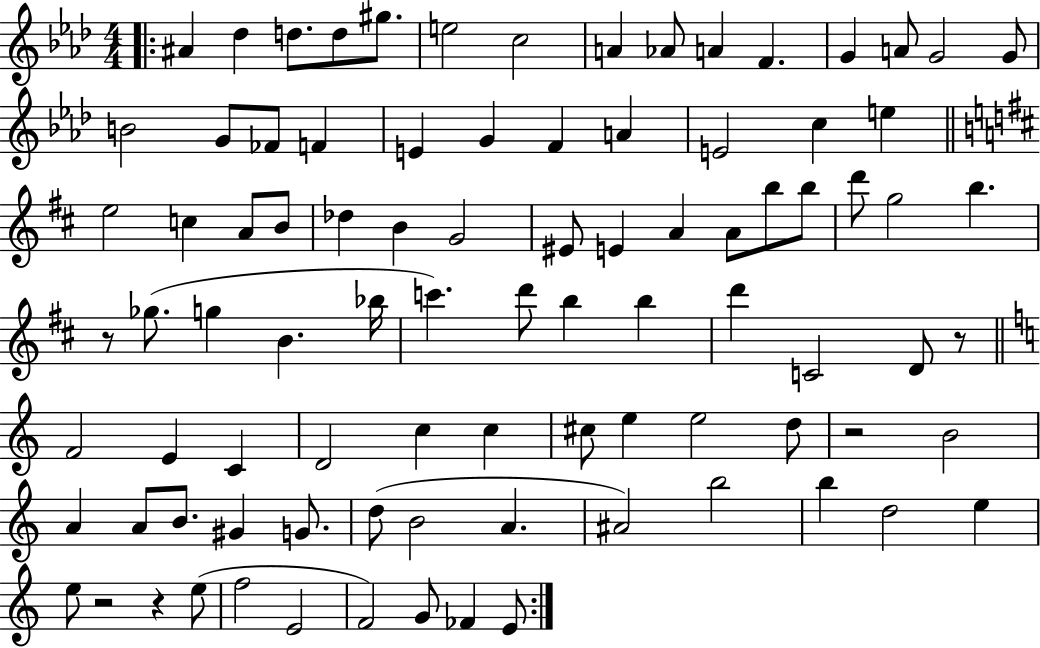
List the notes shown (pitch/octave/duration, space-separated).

A#4/q Db5/q D5/e. D5/e G#5/e. E5/h C5/h A4/q Ab4/e A4/q F4/q. G4/q A4/e G4/h G4/e B4/h G4/e Fb4/e F4/q E4/q G4/q F4/q A4/q E4/h C5/q E5/q E5/h C5/q A4/e B4/e Db5/q B4/q G4/h E#4/e E4/q A4/q A4/e B5/e B5/e D6/e G5/h B5/q. R/e Gb5/e. G5/q B4/q. Bb5/s C6/q. D6/e B5/q B5/q D6/q C4/h D4/e R/e F4/h E4/q C4/q D4/h C5/q C5/q C#5/e E5/q E5/h D5/e R/h B4/h A4/q A4/e B4/e. G#4/q G4/e. D5/e B4/h A4/q. A#4/h B5/h B5/q D5/h E5/q E5/e R/h R/q E5/e F5/h E4/h F4/h G4/e Fb4/q E4/e